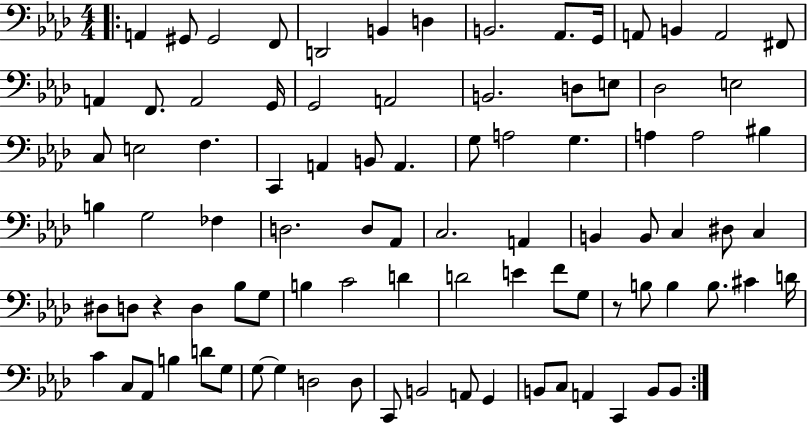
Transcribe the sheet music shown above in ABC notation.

X:1
T:
M:4/4
L:1/8
K:Ab clef=bass
|: =A,,2 ^G,, ^G,,4 F,, | =D,,4 =B,,2 =D,2 | =B,,6 A,,3/2 G,,/2 | =A,, =B,,2 =A,,4 ^F,, |
=A,,2 F,,3/2 =A,,4 G,,/2 | G,,4 =A,,4 | =B,,6 =D, =E, | D,4 =E,4 |
C, =E,4 F,3 | C,,2 =A,,2 =B,, =A,,3 | G, =A,4 G,3 | =A,2 =A,4 ^B,2 |
=B,2 G,4 _F,2 | =D,6 =D, A,, | C,6 =A,,2 | =B,,2 =B,, C,2 ^D, C,2 |
^D, =D, z2 =D,2 B, G, | =B,2 C4 =D2 | =D4 =E2 F G, | z =B, =B,2 =B,3/2 ^C2 =D/2 |
C2 C, A,, =B,2 =D G, | G,- G,2 =D,4 =D, | C,, =B,,4 =A,, G,,2 | =B,, C, =A,,2 C,,2 =B,, =B,, :|